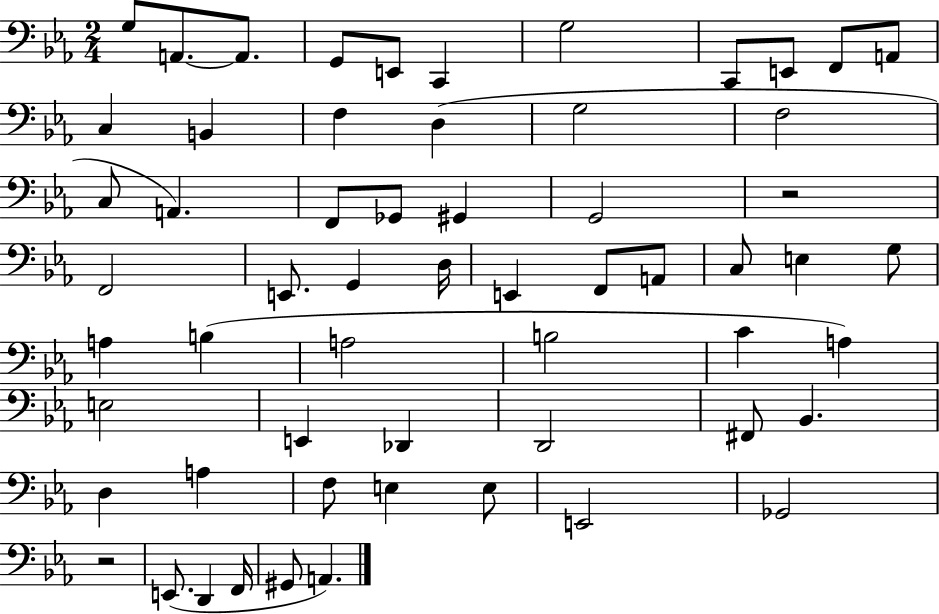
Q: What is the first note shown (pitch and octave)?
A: G3